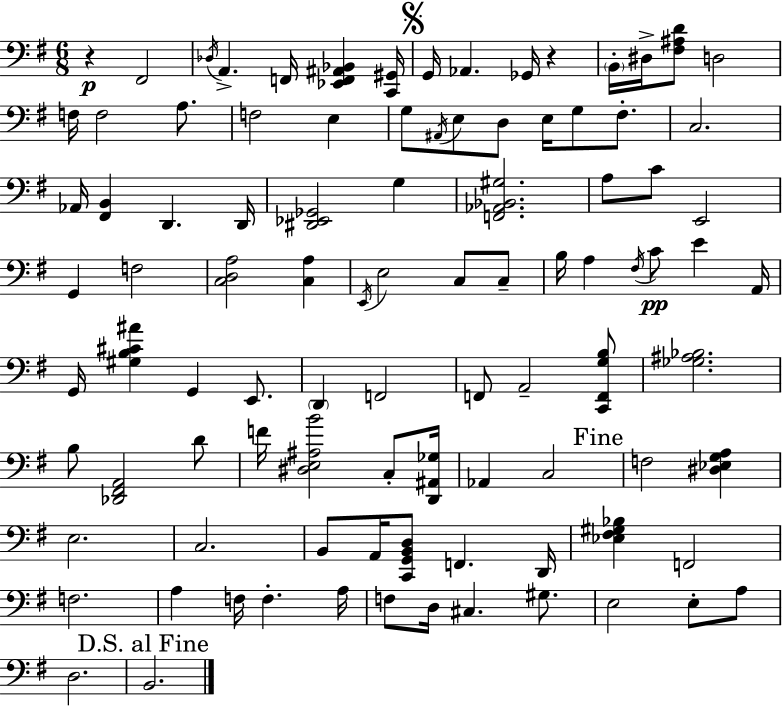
{
  \clef bass
  \numericTimeSignature
  \time 6/8
  \key g \major
  r4\p fis,2 | \acciaccatura { des16 } a,4.-> f,16 <ees, f, ais, bes,>4 <c, gis,>16 | \mark \markup { \musicglyph "scripts.segno" } g,16 aes,4. ges,16 r4 | \parenthesize b,16-. dis16-> <fis ais d'>8 d2 | \break f16 f2 a8. | f2 e4 | g8 \acciaccatura { ais,16 } e8 d8 e16 g8 fis8.-. | c2. | \break aes,16 <fis, b,>4 d,4. d,16 | <dis, ees, ges,>2 g4 | <f, aes, bes, gis>2. | a8 c'8 e,2 | \break g,4 f2 | <c d a>2 <c a>4 | \acciaccatura { e,16 } e2 c8 c8-- | b16 a4 \acciaccatura { fis16 }\pp c'8 e'4 a,16 | \break g,16 <gis b cis' ais'>4 g,4 e,8. | \parenthesize d,4 f,2 | f,8 a,2-- <c, f, g b>8 | <ges ais bes>2. | \break b8 <des, fis, a,>2 d'8 | f'16 <dis e ais b'>2 c8-. <d, ais, ges>16 | aes,4 c2 | \once \override Score.RehearsalMark.break-visibility = #begin-of-line-invisible \once \override Score.RehearsalMark.self-alignment-X = #RIGHT \mark "Fine" f2 <dis ees g a>4 | \break e2. | c2. | b,8 a,16 <c, g, b, d>8 f,4. d,16 | <ees fis gis bes>4 f,2 | \break f2. | a4 f16 f4.-. a16 | f8 d16 cis4. gis8. | e2 e8-. a8 | \break d2. | b,2. | \once \override Score.RehearsalMark.break-visibility = #begin-of-line-invisible \once \override Score.RehearsalMark.self-alignment-X = #RIGHT \mark "D.S. al Fine" \bar "|."
}